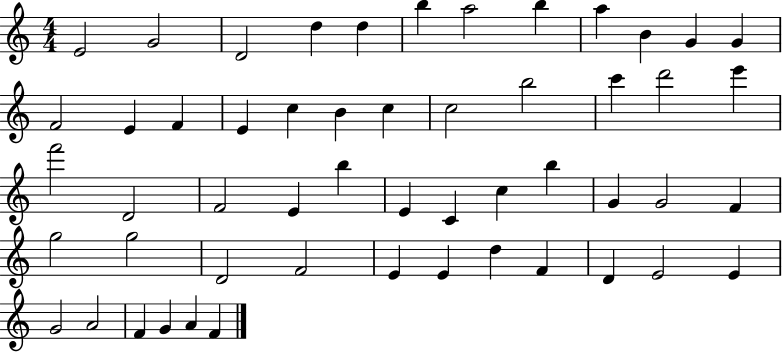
X:1
T:
M:4/4
L:1/8
K:C
E4 G4 | D4 d2 d2 | b2 a4 b2 | a2 B2 G2 G2 |
F4 E2 F2 | E2 c2 B2 c2 | c4 b4 | c'2 d'4 e'2 |
f'4 D4 | F4 E2 b2 | E2 C2 c2 b2 | G2 G4 F2 |
g4 g4 | D4 F4 | E2 E2 d2 F2 | D2 E4 E2 |
G4 A4 | F2 G2 A2 F2 |]